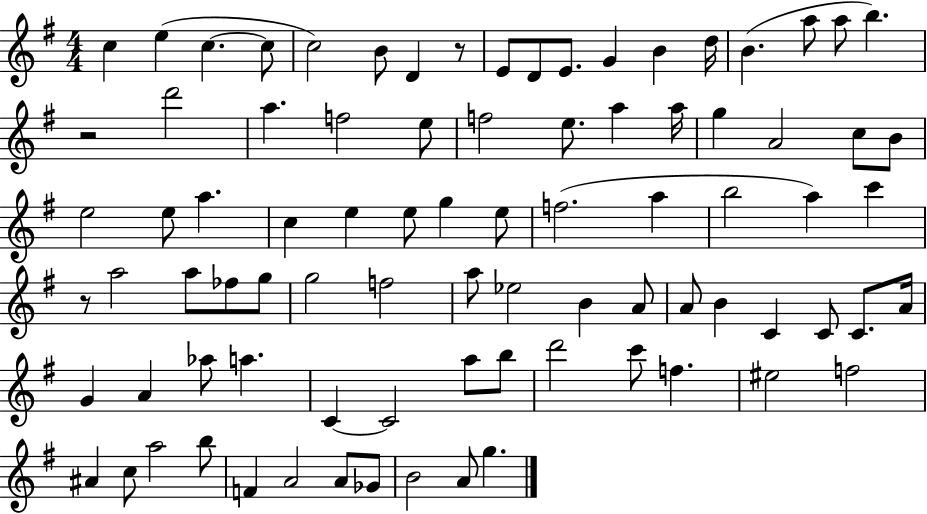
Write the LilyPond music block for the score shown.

{
  \clef treble
  \numericTimeSignature
  \time 4/4
  \key g \major
  c''4 e''4( c''4.~ c''8 | c''2) b'8 d'4 r8 | e'8 d'8 e'8. g'4 b'4 d''16 | b'4.( a''8 a''8 b''4.) | \break r2 d'''2 | a''4. f''2 e''8 | f''2 e''8. a''4 a''16 | g''4 a'2 c''8 b'8 | \break e''2 e''8 a''4. | c''4 e''4 e''8 g''4 e''8 | f''2.( a''4 | b''2 a''4) c'''4 | \break r8 a''2 a''8 fes''8 g''8 | g''2 f''2 | a''8 ees''2 b'4 a'8 | a'8 b'4 c'4 c'8 c'8. a'16 | \break g'4 a'4 aes''8 a''4. | c'4~ c'2 a''8 b''8 | d'''2 c'''8 f''4. | eis''2 f''2 | \break ais'4 c''8 a''2 b''8 | f'4 a'2 a'8 ges'8 | b'2 a'8 g''4. | \bar "|."
}